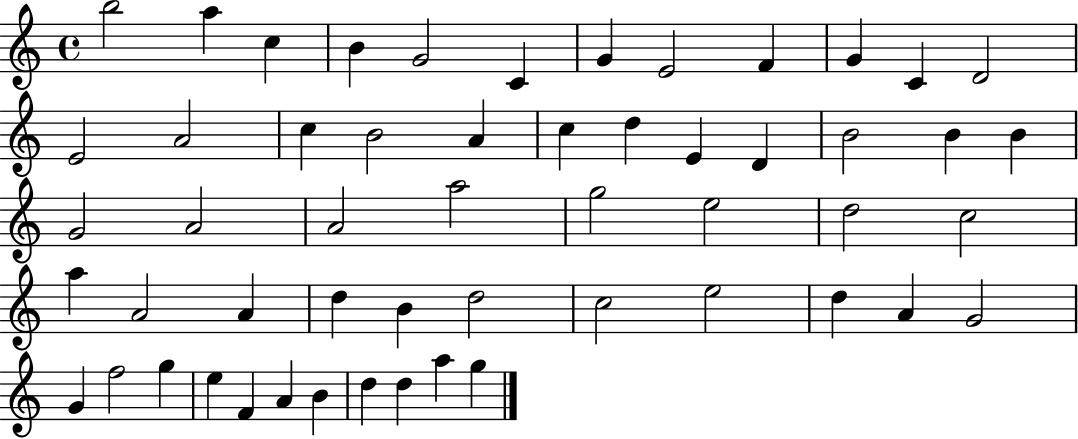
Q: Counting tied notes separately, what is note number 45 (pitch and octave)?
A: F5